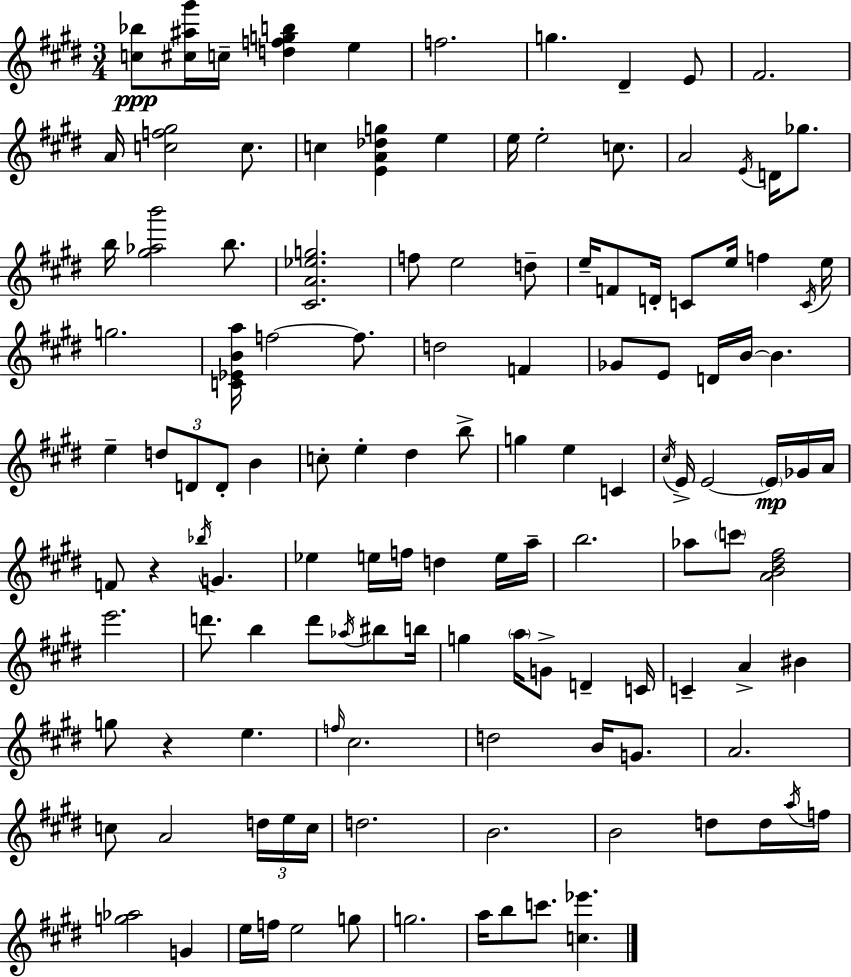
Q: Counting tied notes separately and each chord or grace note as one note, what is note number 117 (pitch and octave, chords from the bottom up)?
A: G4